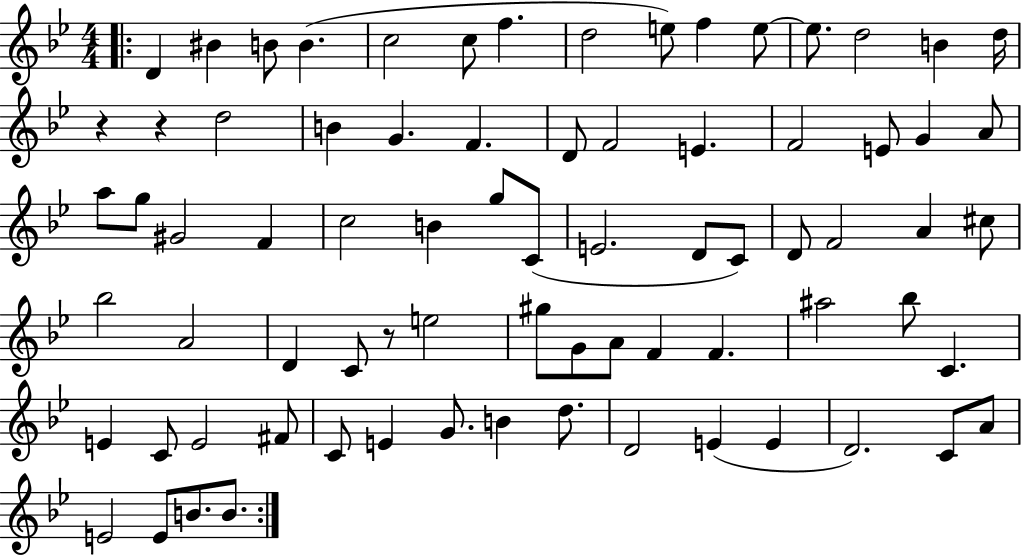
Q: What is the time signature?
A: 4/4